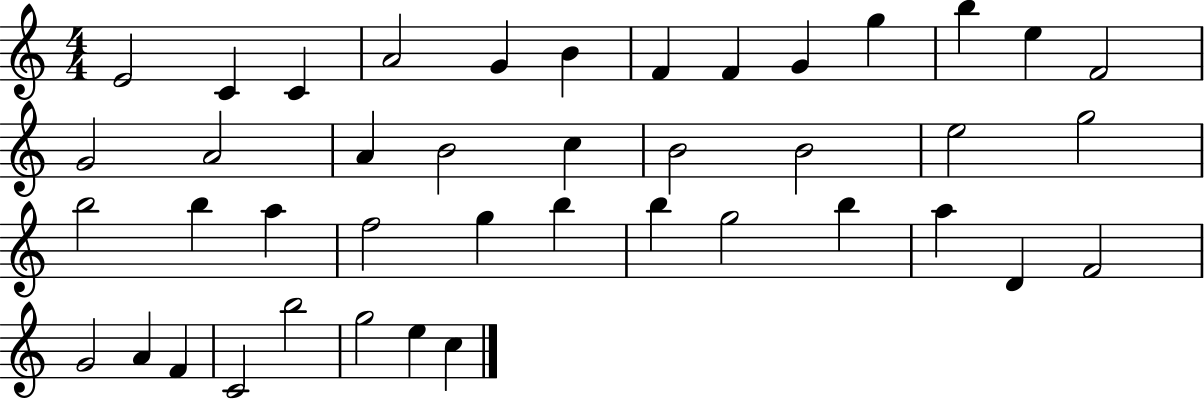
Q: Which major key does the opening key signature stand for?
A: C major